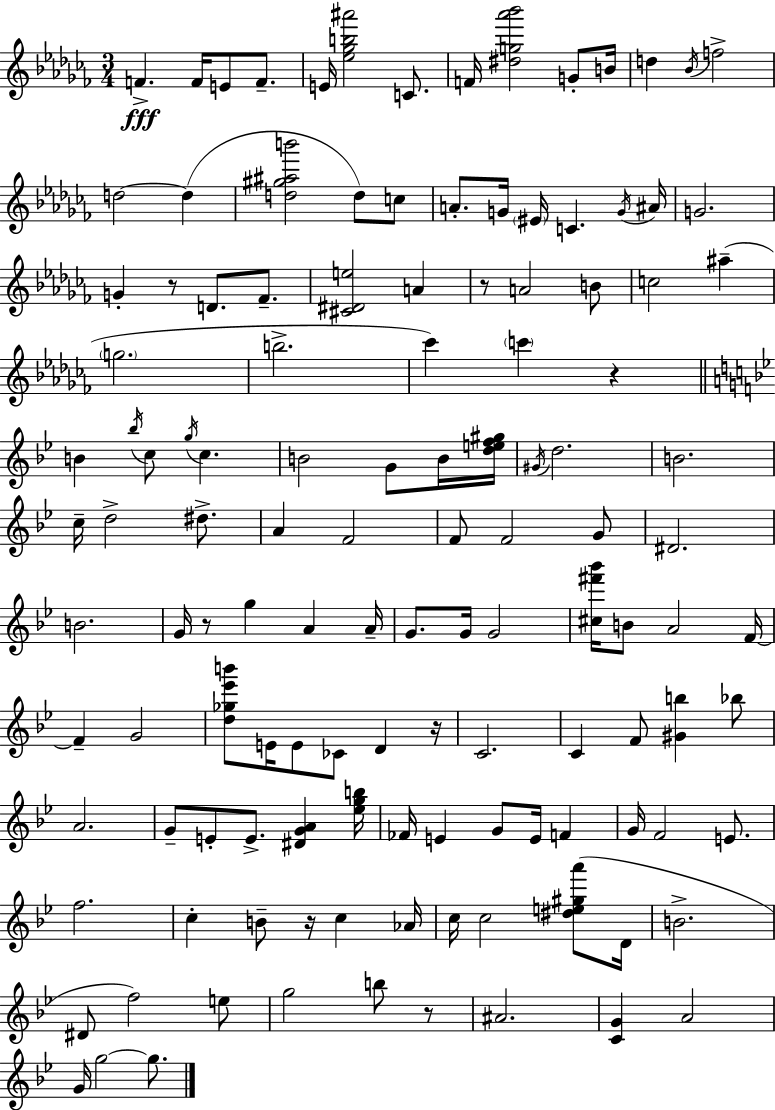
F4/q. F4/s E4/e F4/e. E4/s [Eb5,Gb5,B5,A#6]/h C4/e. F4/s [D#5,G5,Ab6,Bb6]/h G4/e B4/s D5/q {Bb4/s} F5/h D5/h D5/q [D5,G#5,A#5,B6]/h D5/e C5/e A4/e. G4/s E#4/s C4/q. {G4/s} A#4/s G4/h. G4/q R/e D4/e. Fb4/e. [C#4,D#4,E5]/h A4/q R/e A4/h B4/e C5/h A#5/q G5/h. B5/h. Cb6/q C6/q R/q B4/q {Bb5/s} C5/e {G5/s} C5/q. B4/h G4/e B4/s [D5,E5,F5,G#5]/s {G#4/s} D5/h. B4/h. C5/s D5/h D#5/e. A4/q F4/h F4/e F4/h G4/e D#4/h. B4/h. G4/s R/e G5/q A4/q A4/s G4/e. G4/s G4/h [C#5,F#6,Bb6]/s B4/e A4/h F4/s F4/q G4/h [D5,Gb5,Eb6,B6]/e E4/s E4/e Cb4/e D4/q R/s C4/h. C4/q F4/e [G#4,B5]/q Bb5/e A4/h. G4/e E4/e E4/e. [D#4,G4,A4]/q [Eb5,G5,B5]/s Fb4/s E4/q G4/e E4/s F4/q G4/s F4/h E4/e. F5/h. C5/q B4/e R/s C5/q Ab4/s C5/s C5/h [D#5,E5,G#5,A6]/e D4/s B4/h. D#4/e F5/h E5/e G5/h B5/e R/e A#4/h. [C4,G4]/q A4/h G4/s G5/h G5/e.